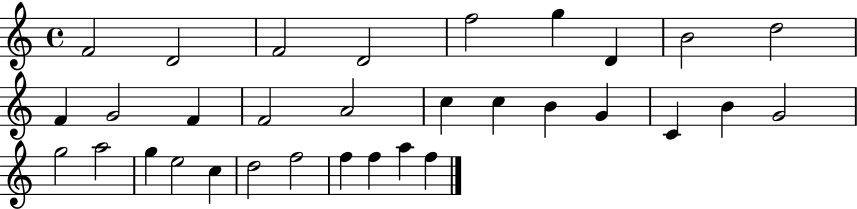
F4/h D4/h F4/h D4/h F5/h G5/q D4/q B4/h D5/h F4/q G4/h F4/q F4/h A4/h C5/q C5/q B4/q G4/q C4/q B4/q G4/h G5/h A5/h G5/q E5/h C5/q D5/h F5/h F5/q F5/q A5/q F5/q